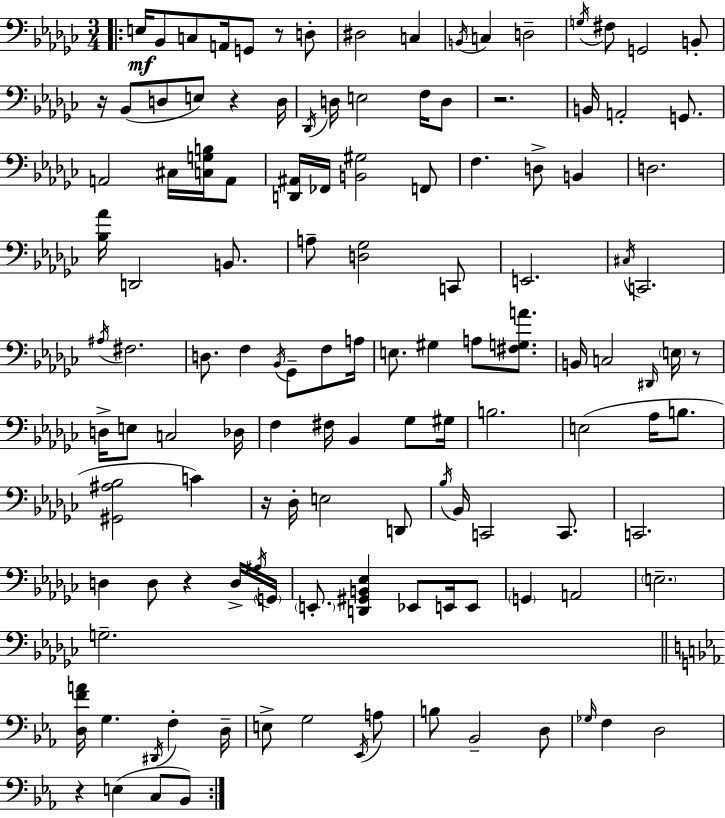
{
  \clef bass
  \numericTimeSignature
  \time 3/4
  \key ees \minor
  \repeat volta 2 { \bar ".|:" e16\mf bes,8 c8 a,16 g,8 r8 d8-. | dis2 c4 | \acciaccatura { b,16 } c4 d2-- | \acciaccatura { g16 } fis8 g,2 b,8-. | \break r16 bes,8( d8 e8) r4 d16 | \acciaccatura { des,16 } d16 e2 f16 d8 | r2. | b,16 a,2-. g,8. | \break a,2 cis16 <c g b>16 a,8 | <d, ais,>16 fes,16 <b, gis>2 f,8 | f4. d8-> b,4 | d2. | \break <bes aes'>16 d,2 b,8. | a8-- <d ges>2 c,8 | e,2. | \acciaccatura { cis16 } c,2. | \break \acciaccatura { ais16 } fis2. | d8. f4 \acciaccatura { bes,16 } ges,8-- f8 a16 | e8. gis4 a8 <fis g a'>8. | b,16 c2 \grace { dis,16 } \parenthesize e16 r8 | \break d16-> e8 c2 des16 | f4 fis16 bes,4 ges8 gis16 | b2. | e2( aes16 b8. | \break <gis, ais bes>2 c'4) | r16 des16-. e2 d,8 | \acciaccatura { bes16 } bes,16 c,2 c,8. | c,2. | \break d4 d8 r4 d16-> \acciaccatura { ais16 } \parenthesize g,16 | \parenthesize e,8.-. <d, gis, b, ees>4 ees,8 e,16 e,8 | \parenthesize g,4 a,2 | \parenthesize e2.-- | \break g2.-- | \bar "||" \break \key ees \major <d f' a'>16 g4. \acciaccatura { dis,16 } f4-. d16-- | e8-> g2 \acciaccatura { ees,16 } a8 | b8 bes,2-- d8 | \grace { ges16 } f4 d2 | \break r4 e4( c8 bes,8) | }
}